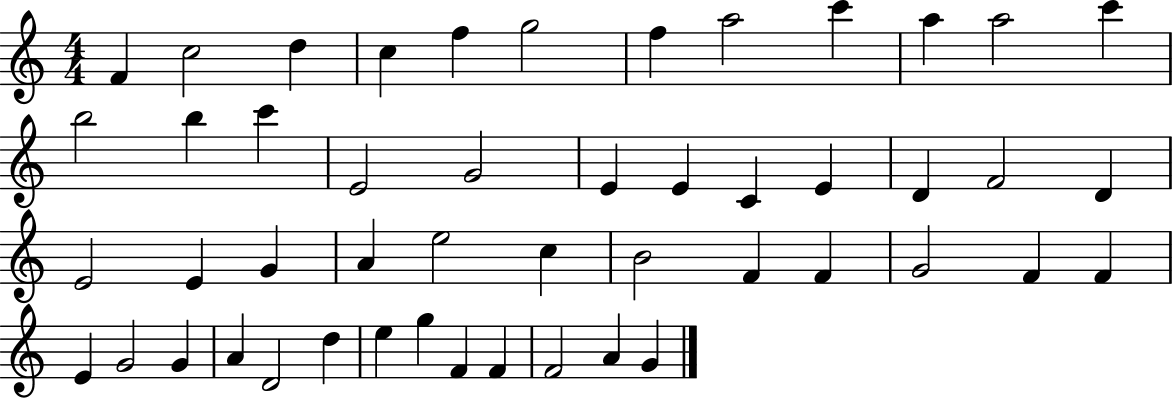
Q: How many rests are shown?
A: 0